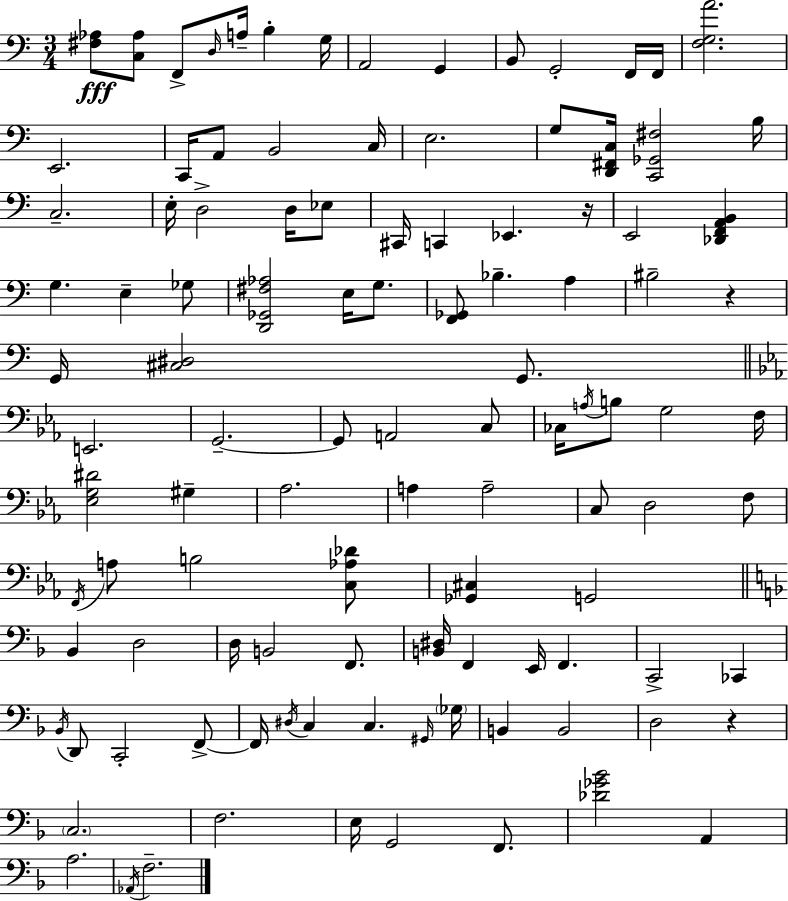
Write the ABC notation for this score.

X:1
T:
M:3/4
L:1/8
K:Am clef=bass
!fff![^F,_A,] [C,_A,] !accent!=F,, {D,/2} !tenuto!=A,/2 .B,2 G,/2 | A,,4 G,,2 | B,, .G,,4 F,,/2 F,,/2 | [F,G,A]6 |
E,,6 | C,,/2 A,, B,,4 C,/2 | E,6 | G, [D,,^F,,C,]/2 [C,,_G,,^F,]4 B,/2 |
!tenuto!C,6 | .E,/2 !accent!D,4 D,/2 _E, | ^C,,/2 =C,,2 _E,,3 z/2 | E,,4 [_D,,F,,A,,B,,]2 |
G,3 !tenuto!E,2 _G, | [D,,_G,,^F,_A,]4 E,/2 =G,3/2 | [F,,_G,,] !tenuto!_B,3 A,2 | !tenuto!^B,4 z2 |
G,,/2 [^C,^D,]4 G,,3/2 ||
K:Eb clef=bass
=E,,6 | !tenuto!G,,6- | G,, =A,,4 C, | _C,/2 {/=A,/2} =B, G,4 F,/2 |
[E,G,^D]4 !tenuto!^G,2 | A,6 | =A,2 !tenuto!=A,4 | C, D,4 F, |
{/F,,/2} =A, =B,4 [C,_A,_D] | [_G,,^C,]2 =G,,4 ||
K:F clef=bass
B,,2 D,4 | D,/2 =B,,4 F,,3/2 | [=B,,^D,]/2 F,,2 E,,/2 F,,3 | !accent!C,,4 _C,,2 |
{/B,,/2} D,, .C,,4 !accent!F,,- | F,,/2 {/^D,/2} C,2 C,3 {^G,,/2} _G,/2 | =B,,2 =B,,4 | D,4 z2 |
C,6 | F,6 | E,/2 G,,4 F,,3/2 | [_D_GB]4 A,,2 |
A,6 | {/_A,,/2} !tenuto!F,6 |]